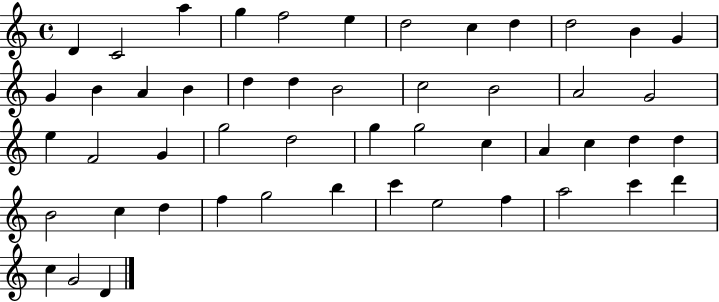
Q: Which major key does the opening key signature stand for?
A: C major